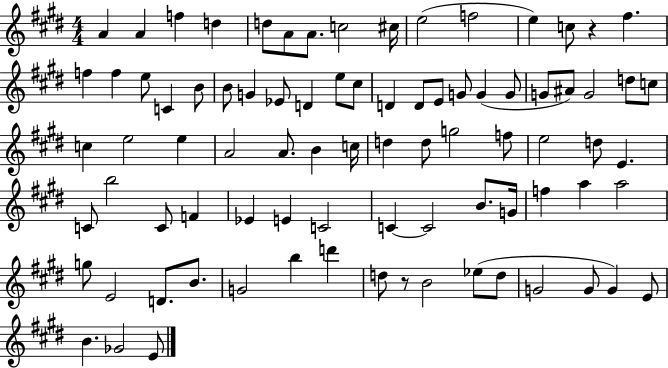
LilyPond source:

{
  \clef treble
  \numericTimeSignature
  \time 4/4
  \key e \major
  a'4 a'4 f''4 d''4 | d''8 a'8 a'8. c''2 cis''16 | e''2( f''2 | e''4) c''8 r4 fis''4. | \break f''4 f''4 e''8 c'4 b'8 | b'8 g'4 ees'8 d'4 e''8 cis''8 | d'4 d'8 e'8 g'8 g'4( g'8 | g'8 ais'8) g'2 d''8 c''8 | \break c''4 e''2 e''4 | a'2 a'8. b'4 c''16 | d''4 d''8 g''2 f''8 | e''2 d''8 e'4. | \break c'8 b''2 c'8 f'4 | ees'4 e'4 c'2 | c'4~ c'2 b'8. g'16 | f''4 a''4 a''2 | \break g''8 e'2 d'8. b'8. | g'2 b''4 d'''4 | d''8 r8 b'2 ees''8( d''8 | g'2 g'8 g'4) e'8 | \break b'4. ges'2 e'8 | \bar "|."
}